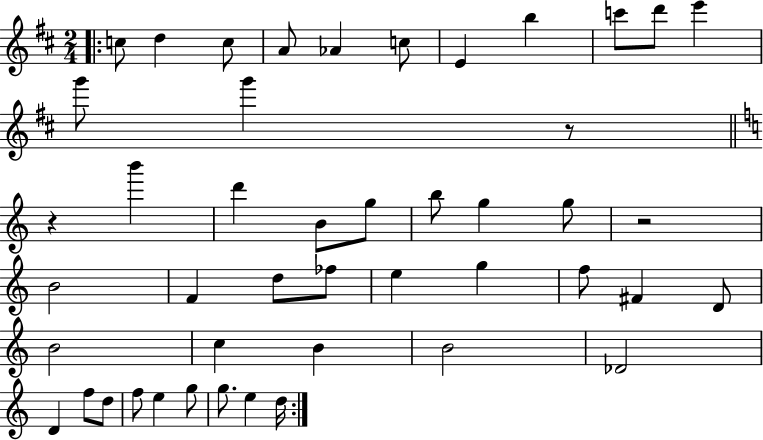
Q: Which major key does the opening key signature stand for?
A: D major